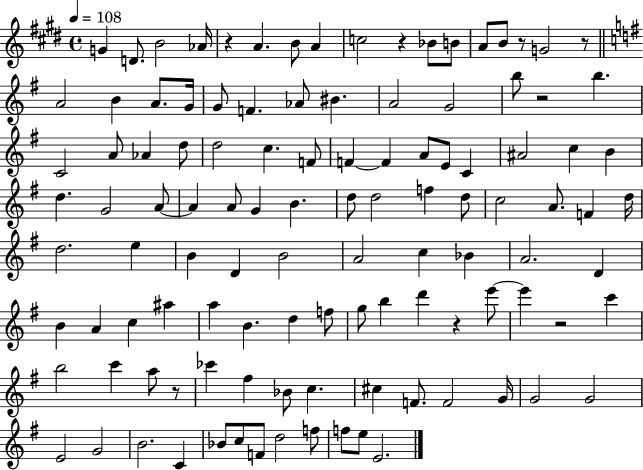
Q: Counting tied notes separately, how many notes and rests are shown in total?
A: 112